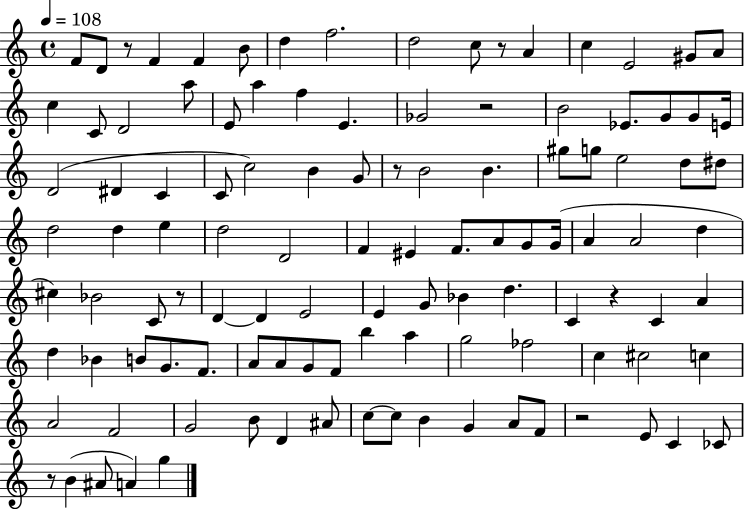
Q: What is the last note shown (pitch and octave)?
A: G5